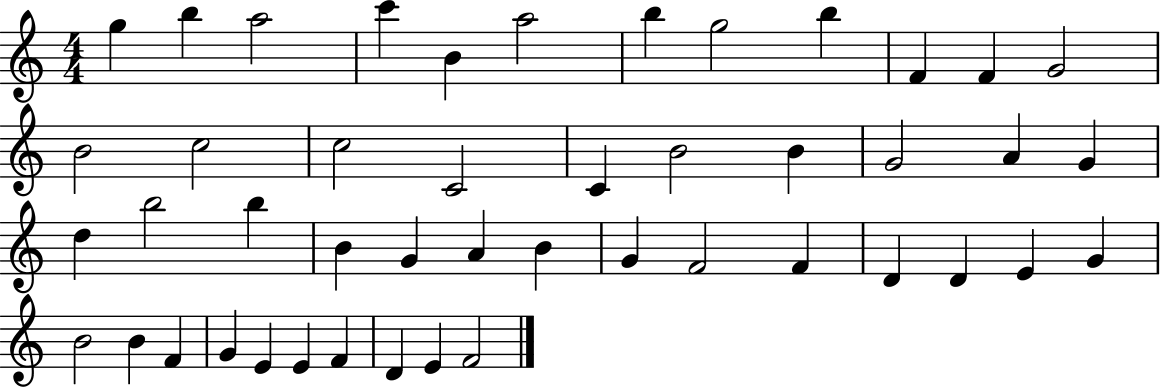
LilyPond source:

{
  \clef treble
  \numericTimeSignature
  \time 4/4
  \key c \major
  g''4 b''4 a''2 | c'''4 b'4 a''2 | b''4 g''2 b''4 | f'4 f'4 g'2 | \break b'2 c''2 | c''2 c'2 | c'4 b'2 b'4 | g'2 a'4 g'4 | \break d''4 b''2 b''4 | b'4 g'4 a'4 b'4 | g'4 f'2 f'4 | d'4 d'4 e'4 g'4 | \break b'2 b'4 f'4 | g'4 e'4 e'4 f'4 | d'4 e'4 f'2 | \bar "|."
}